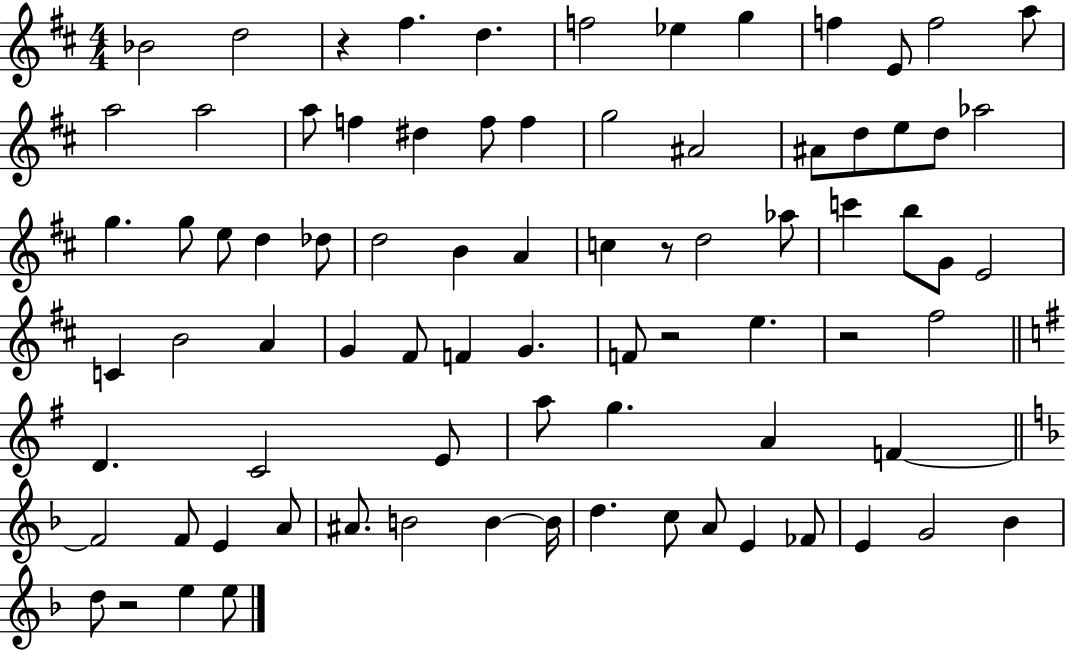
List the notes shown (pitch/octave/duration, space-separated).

Bb4/h D5/h R/q F#5/q. D5/q. F5/h Eb5/q G5/q F5/q E4/e F5/h A5/e A5/h A5/h A5/e F5/q D#5/q F5/e F5/q G5/h A#4/h A#4/e D5/e E5/e D5/e Ab5/h G5/q. G5/e E5/e D5/q Db5/e D5/h B4/q A4/q C5/q R/e D5/h Ab5/e C6/q B5/e G4/e E4/h C4/q B4/h A4/q G4/q F#4/e F4/q G4/q. F4/e R/h E5/q. R/h F#5/h D4/q. C4/h E4/e A5/e G5/q. A4/q F4/q F4/h F4/e E4/q A4/e A#4/e. B4/h B4/q B4/s D5/q. C5/e A4/e E4/q Fb4/e E4/q G4/h Bb4/q D5/e R/h E5/q E5/e